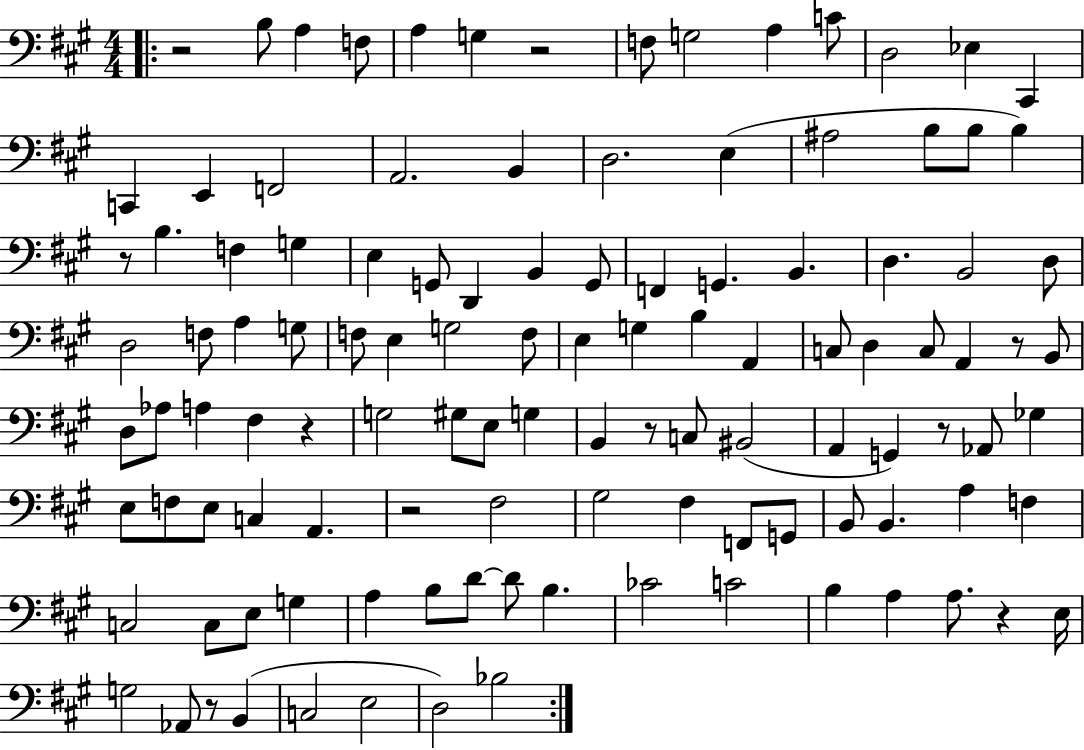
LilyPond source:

{
  \clef bass
  \numericTimeSignature
  \time 4/4
  \key a \major
  \repeat volta 2 { \bar ".|:" r2 b8 a4 f8 | a4 g4 r2 | f8 g2 a4 c'8 | d2 ees4 cis,4 | \break c,4 e,4 f,2 | a,2. b,4 | d2. e4( | ais2 b8 b8 b4) | \break r8 b4. f4 g4 | e4 g,8 d,4 b,4 g,8 | f,4 g,4. b,4. | d4. b,2 d8 | \break d2 f8 a4 g8 | f8 e4 g2 f8 | e4 g4 b4 a,4 | c8 d4 c8 a,4 r8 b,8 | \break d8 aes8 a4 fis4 r4 | g2 gis8 e8 g4 | b,4 r8 c8 bis,2( | a,4 g,4) r8 aes,8 ges4 | \break e8 f8 e8 c4 a,4. | r2 fis2 | gis2 fis4 f,8 g,8 | b,8 b,4. a4 f4 | \break c2 c8 e8 g4 | a4 b8 d'8~ d'8 b4. | ces'2 c'2 | b4 a4 a8. r4 e16 | \break g2 aes,8 r8 b,4( | c2 e2 | d2) bes2 | }
}